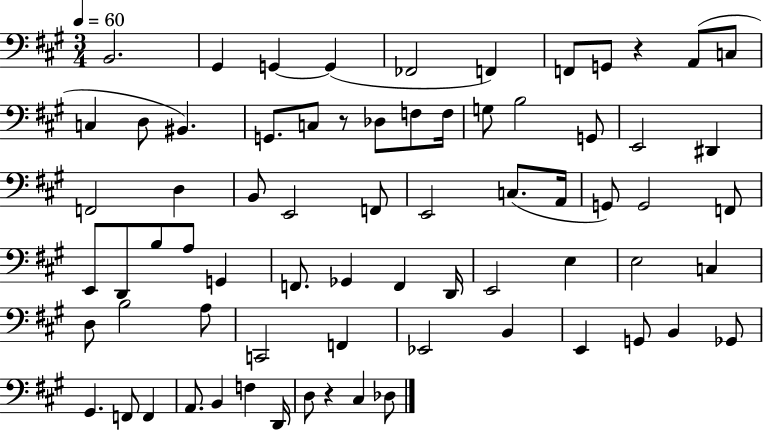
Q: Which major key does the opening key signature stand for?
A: A major